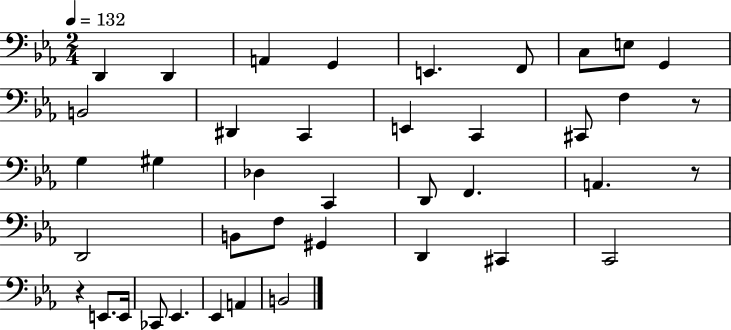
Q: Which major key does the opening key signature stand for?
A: Eb major